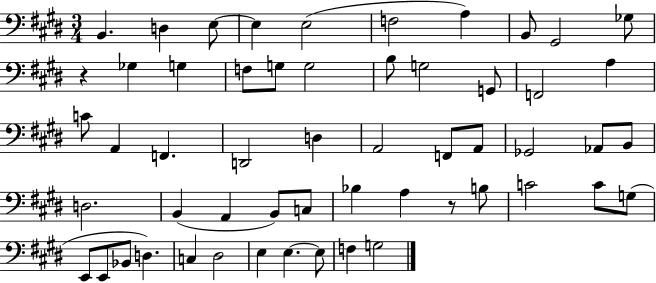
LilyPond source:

{
  \clef bass
  \numericTimeSignature
  \time 3/4
  \key e \major
  b,4. d4 e8~ | e4 e2( | f2 a4) | b,8 gis,2 ges8 | \break r4 ges4 g4 | f8 g8 g2 | b8 g2 g,8 | f,2 a4 | \break c'8 a,4 f,4. | d,2 d4 | a,2 f,8 a,8 | ges,2 aes,8 b,8 | \break d2. | b,4( a,4 b,8) c8 | bes4 a4 r8 b8 | c'2 c'8 g8( | \break e,8 e,8 bes,8 d4.) | c4 dis2 | e4 e4.~ e8 | f4 g2 | \break \bar "|."
}